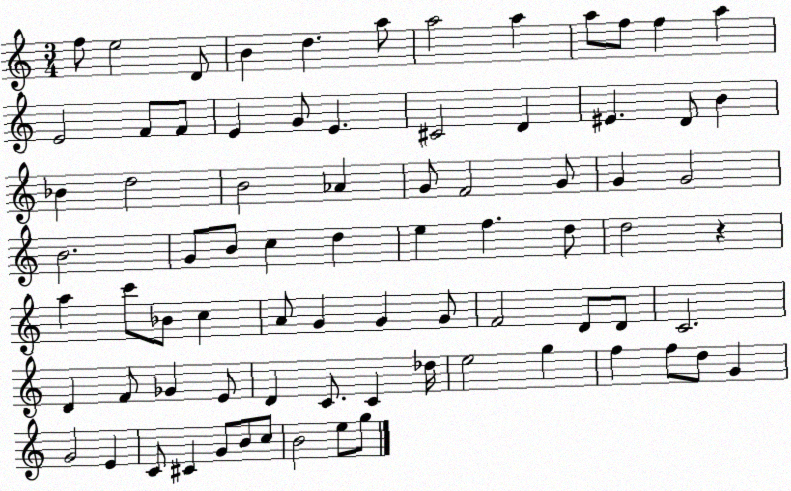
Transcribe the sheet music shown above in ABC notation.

X:1
T:
M:3/4
L:1/8
K:C
f e4 D | B2 d3 a | a4 a2 | a f f2 a2 |
E4 F F | E2 G E3 | ^C4 D2 | ^E3 D B2 |
_B2 d4 | B4 _A2 | G F4 G | G2 G4 |
B6 | G B c2 d2 | e2 f3 d | d4 z2 |
a2 c' _B c2 | A G2 G2 G | F4 D D | C6 |
D2 F _G2 E | D2 C3/2 C2 _d/2 | e4 g2 | f2 f d G2 |
G4 E2 | C ^C2 G B =c | B4 e g |]